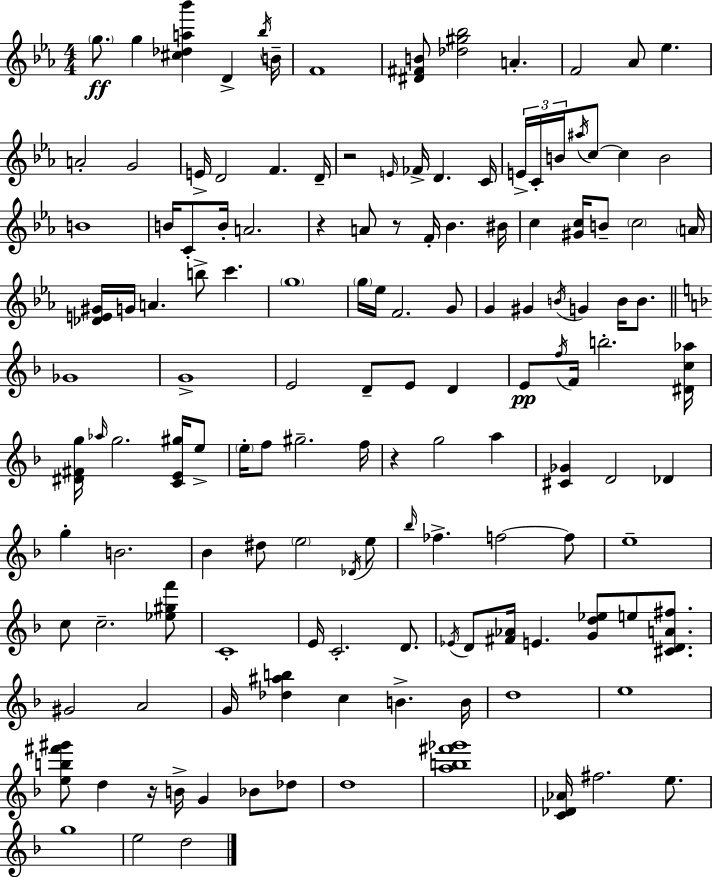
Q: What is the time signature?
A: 4/4